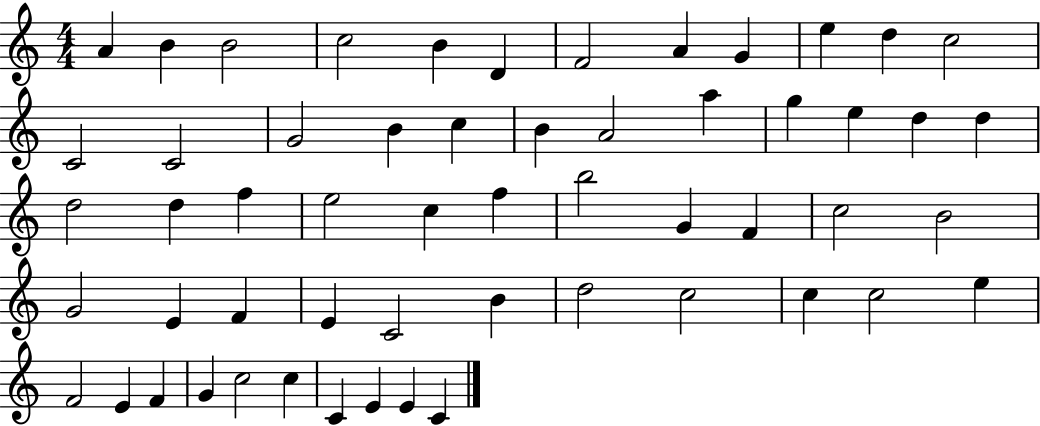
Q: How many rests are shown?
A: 0